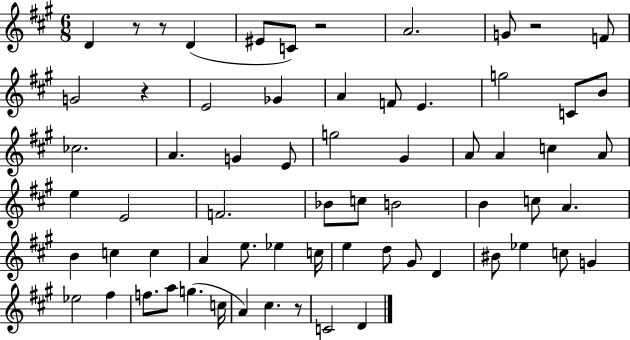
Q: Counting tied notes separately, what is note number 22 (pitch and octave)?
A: G#4